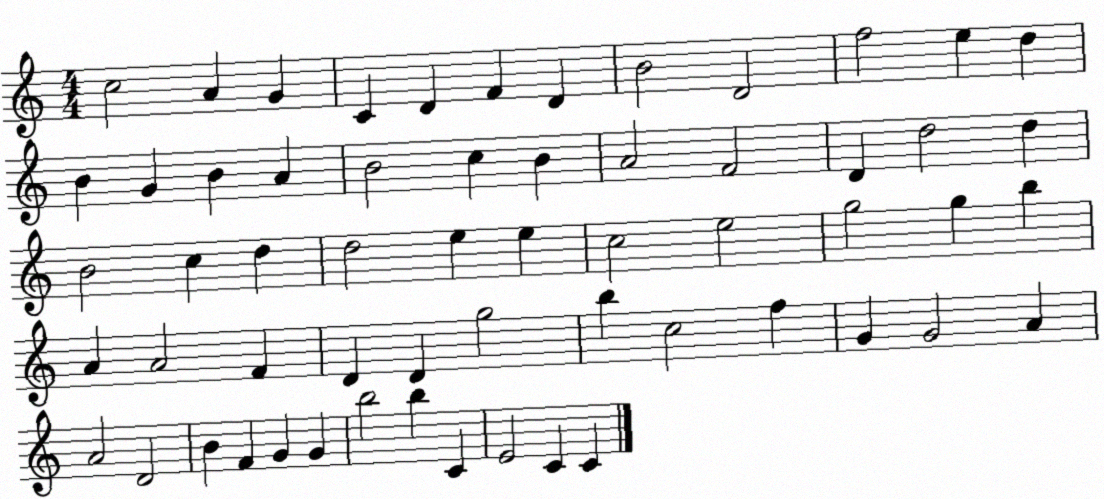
X:1
T:
M:4/4
L:1/8
K:C
c4 A2 G2 | C2 D2 F2 D2 | B4 D4 | f4 e2 d2 |
B2 G2 B2 A2 | B4 c2 B2 | A4 F4 | D2 d4 d2 |
B4 c2 d2 | d4 e2 e2 | c4 e4 | g4 g2 b2 |
A2 A4 F2 | D2 D2 g4 | b2 c4 f2 | G2 G4 A2 |
A4 D4 | B2 F2 G2 G2 | b4 b2 C2 | E4 C2 C2 |]